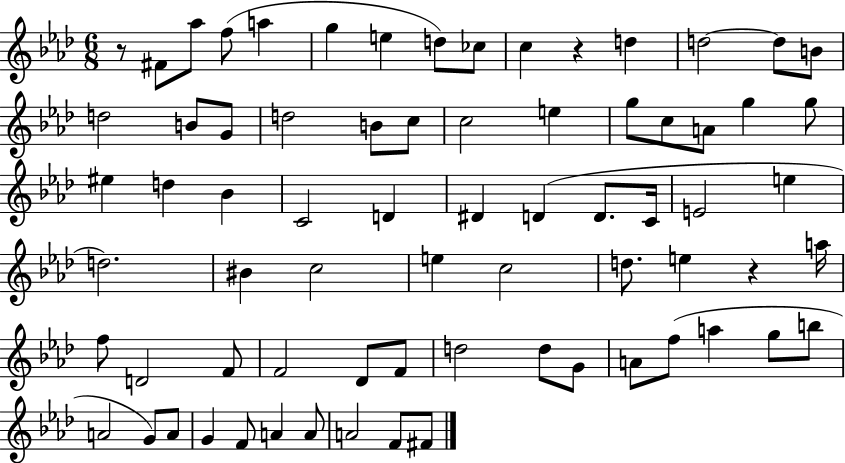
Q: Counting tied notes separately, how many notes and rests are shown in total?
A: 72